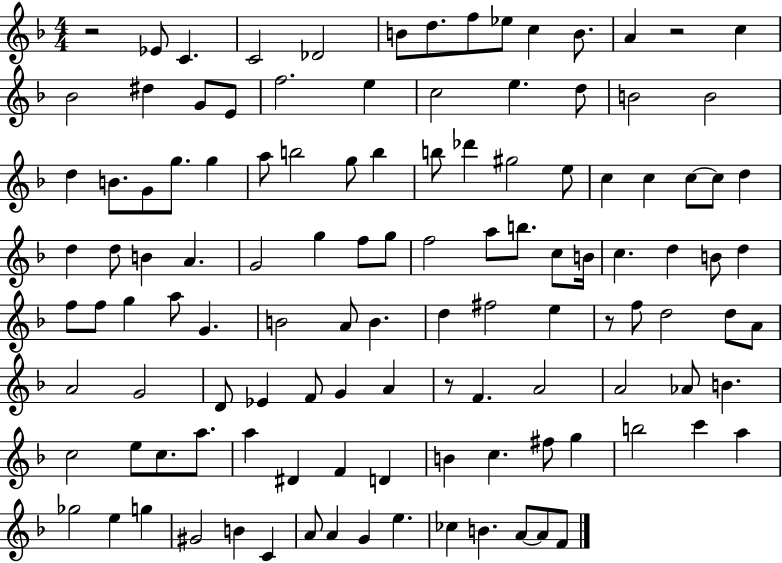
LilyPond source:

{
  \clef treble
  \numericTimeSignature
  \time 4/4
  \key f \major
  r2 ees'8 c'4. | c'2 des'2 | b'8 d''8. f''8 ees''8 c''4 b'8. | a'4 r2 c''4 | \break bes'2 dis''4 g'8 e'8 | f''2. e''4 | c''2 e''4. d''8 | b'2 b'2 | \break d''4 b'8. g'8 g''8. g''4 | a''8 b''2 g''8 b''4 | b''8 des'''4 gis''2 e''8 | c''4 c''4 c''8~ c''8 d''4 | \break d''4 d''8 b'4 a'4. | g'2 g''4 f''8 g''8 | f''2 a''8 b''8. c''8 b'16 | c''4. d''4 b'8 d''4 | \break f''8 f''8 g''4 a''8 g'4. | b'2 a'8 b'4. | d''4 fis''2 e''4 | r8 f''8 d''2 d''8 a'8 | \break a'2 g'2 | d'8 ees'4 f'8 g'4 a'4 | r8 f'4. a'2 | a'2 aes'8 b'4. | \break c''2 e''8 c''8. a''8. | a''4 dis'4 f'4 d'4 | b'4 c''4. fis''8 g''4 | b''2 c'''4 a''4 | \break ges''2 e''4 g''4 | gis'2 b'4 c'4 | a'8 a'4 g'4 e''4. | ces''4 b'4. a'8~ a'8 f'8 | \break \bar "|."
}